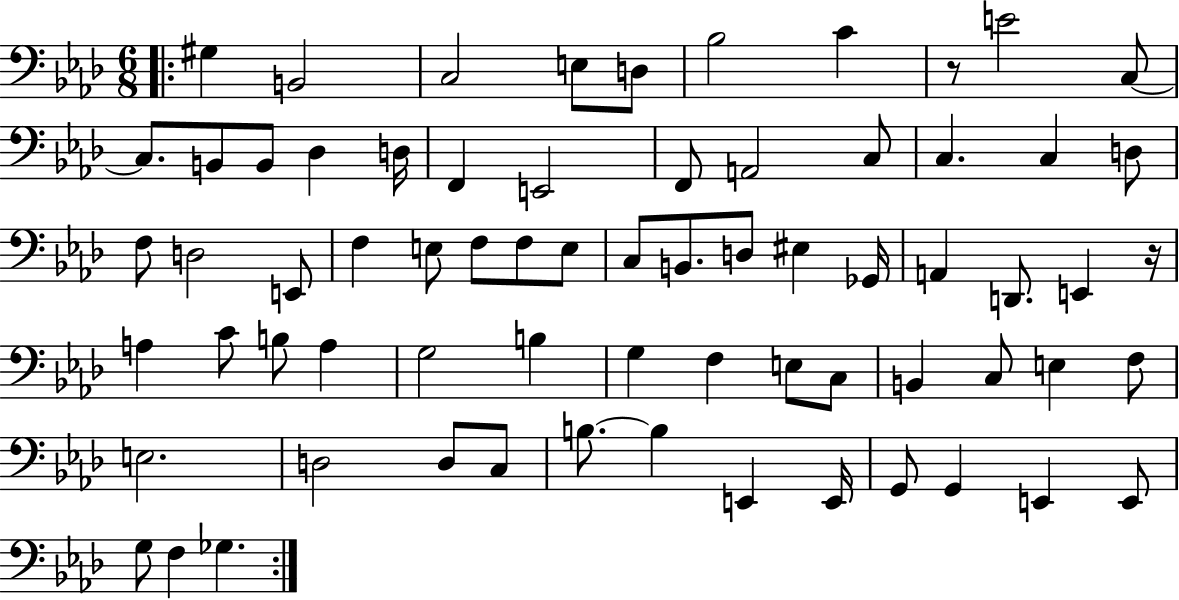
{
  \clef bass
  \numericTimeSignature
  \time 6/8
  \key aes \major
  \repeat volta 2 { \bar ".|:" gis4 b,2 | c2 e8 d8 | bes2 c'4 | r8 e'2 c8~ | \break c8. b,8 b,8 des4 d16 | f,4 e,2 | f,8 a,2 c8 | c4. c4 d8 | \break f8 d2 e,8 | f4 e8 f8 f8 e8 | c8 b,8. d8 eis4 ges,16 | a,4 d,8. e,4 r16 | \break a4 c'8 b8 a4 | g2 b4 | g4 f4 e8 c8 | b,4 c8 e4 f8 | \break e2. | d2 d8 c8 | b8.~ b4 e,4 e,16 | g,8 g,4 e,4 e,8 | \break g8 f4 ges4. | }
}